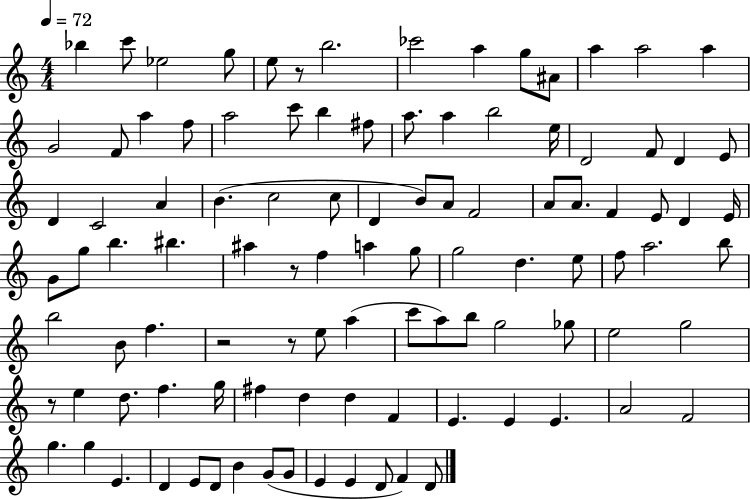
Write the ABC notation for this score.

X:1
T:
M:4/4
L:1/8
Q:1/4=72
K:C
_b2 c' _e4 g | e z b6 | _c'4 a2 g ^A | a2 a4 a2 |
G4 F a2 f | a4 c' b2 ^f | a3/2 a2 b4 e/2 | D4 F D2 E |
D2 C4 A2 | (B3 c4 c | D2 B) A F4 | A A3/2 F2 E D2 E/2 |
G g b3 ^b3 | ^a2 z f2 =a2 g | g4 d3 e | f a6 b |
b4 B f3 | z4 z e (a2 | c' a) b g4 _g | e4 g4 |
z e2 d3/2 f3 g/2 | ^f2 d2 d2 =F2 | E3 E2 E3 | A4 F4 |
g3 g2 E3 | D2 E D B2 (G G | E2 E2 D F2) D |]